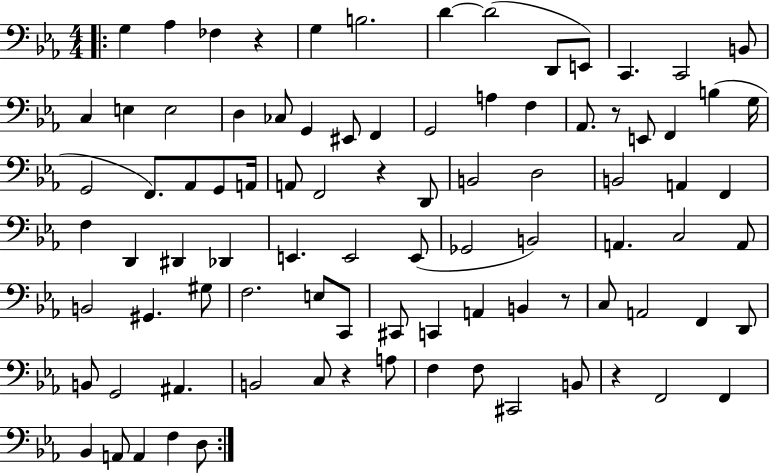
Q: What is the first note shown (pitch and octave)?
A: G3